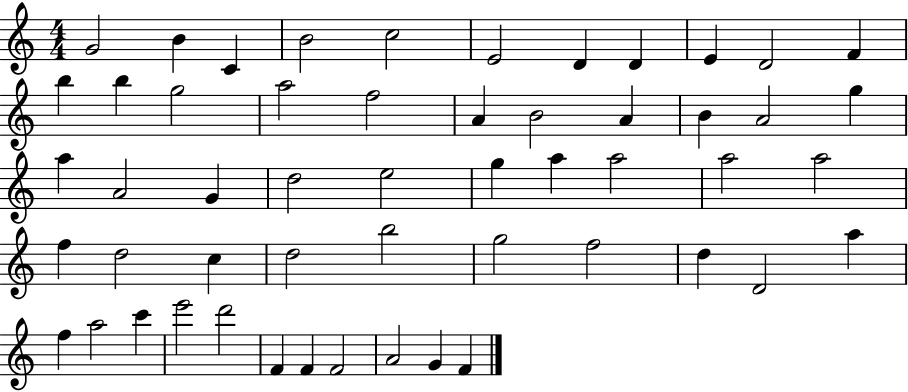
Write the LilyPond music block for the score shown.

{
  \clef treble
  \numericTimeSignature
  \time 4/4
  \key c \major
  g'2 b'4 c'4 | b'2 c''2 | e'2 d'4 d'4 | e'4 d'2 f'4 | \break b''4 b''4 g''2 | a''2 f''2 | a'4 b'2 a'4 | b'4 a'2 g''4 | \break a''4 a'2 g'4 | d''2 e''2 | g''4 a''4 a''2 | a''2 a''2 | \break f''4 d''2 c''4 | d''2 b''2 | g''2 f''2 | d''4 d'2 a''4 | \break f''4 a''2 c'''4 | e'''2 d'''2 | f'4 f'4 f'2 | a'2 g'4 f'4 | \break \bar "|."
}